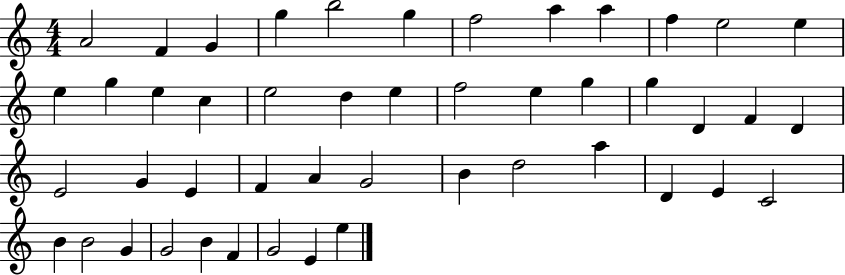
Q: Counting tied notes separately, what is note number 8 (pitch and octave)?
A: A5